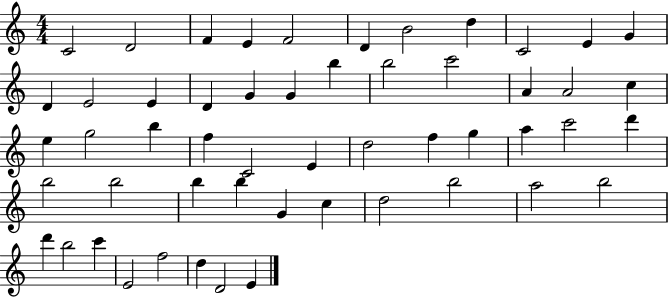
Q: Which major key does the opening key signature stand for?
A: C major